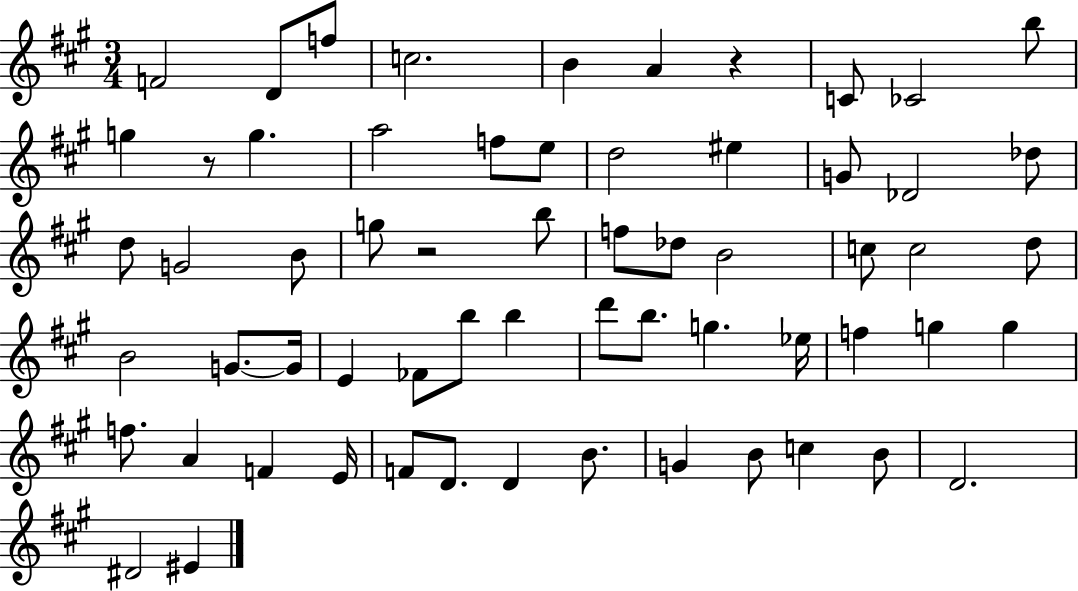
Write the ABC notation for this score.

X:1
T:
M:3/4
L:1/8
K:A
=F4 D =f | =c6 | B2 A2 z2 | =C _C4 b |
=g2 z =g3 | a4 =f e | d4 ^e2 | =G _D4 _d |
d =G4 B | =g z4 b | =f _d B4 | =c =c4 d |
B4 =G3/2- =G/2 | E2 _F b b2 | d' b3/2 =g3 _e/2 | =f2 =g2 =g2 |
=f3/2 A2 =F2 E/2 | =F D3/2 D2 B3/2 | =G2 B =c2 B | D6 |
^D4 ^E2 |]